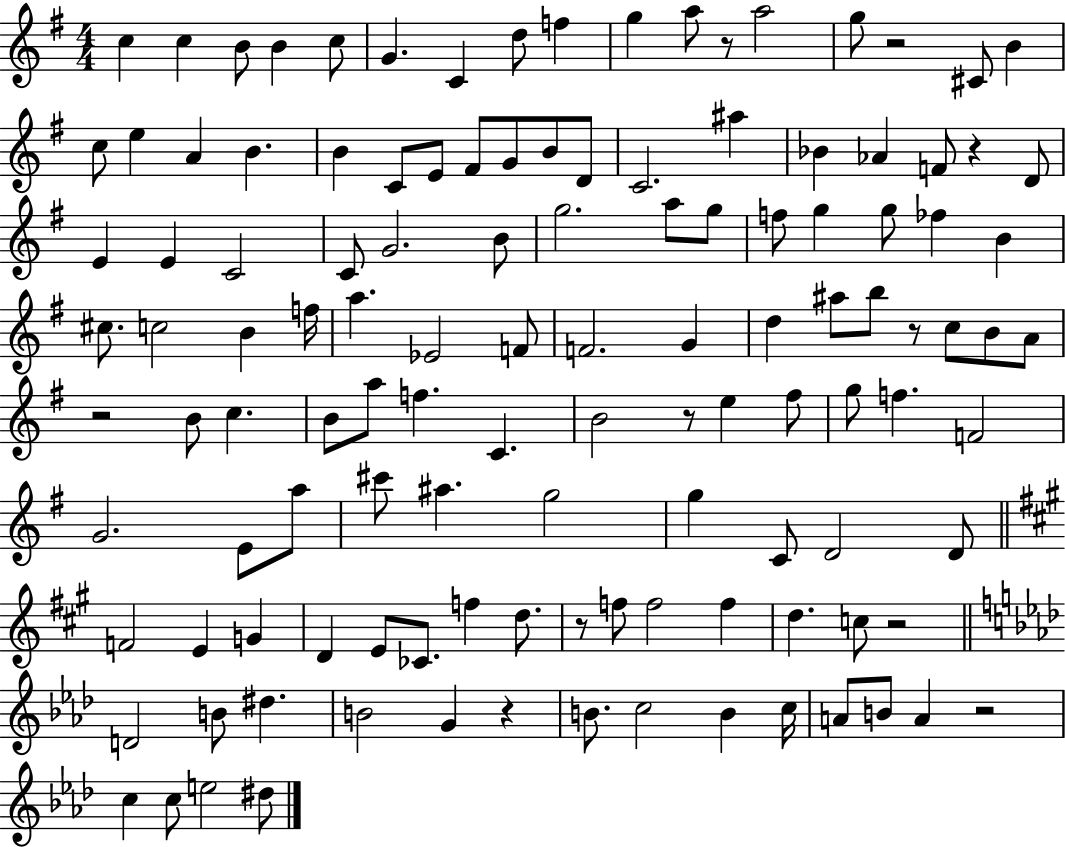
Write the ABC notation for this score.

X:1
T:
M:4/4
L:1/8
K:G
c2 c2 B B2 c | G3 C2 d =f2 | g2 a z a4 | g z4 ^C B2 |
c e2 A2 B3 | B2 C E F G B D | C6 ^a2 | _B2 _A2 =F z2 D |
E2 E2 C4 | C G6 B | g6 a g | =f g2 g _f2 B2 |
^c3/2 =c4 B2 =f/2 | a3 _E4 =F | =F6 G2 | d2 ^a b z c B =A |
z4 B c3 | B a =f3 C3 | B4 z e2 f | g =f3 =F4 |
G6 E a | ^c' ^a3 g4 | g2 C D4 D ||
K:A
=F4 E2 =G2 | D2 E _C3/2 =f2 d3/2 | z =f =f4 =f2 | d3 =c z4 ||
K:Ab
=D4 =B ^d3 | =B4 G2 z2 | =B3/2 c4 =B2 c/2 | =A =B =A2 z4 |
c2 c =e4 ^d |]